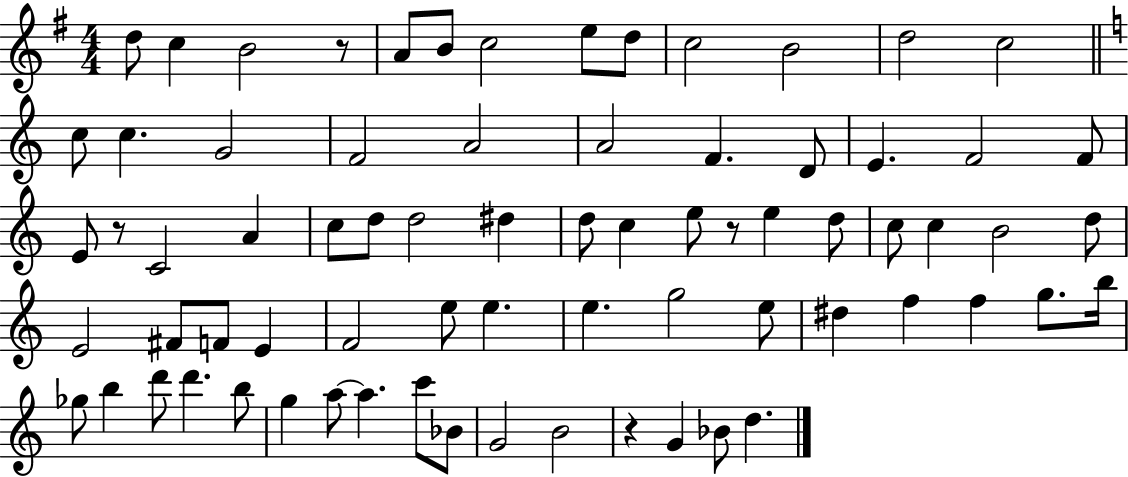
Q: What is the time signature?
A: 4/4